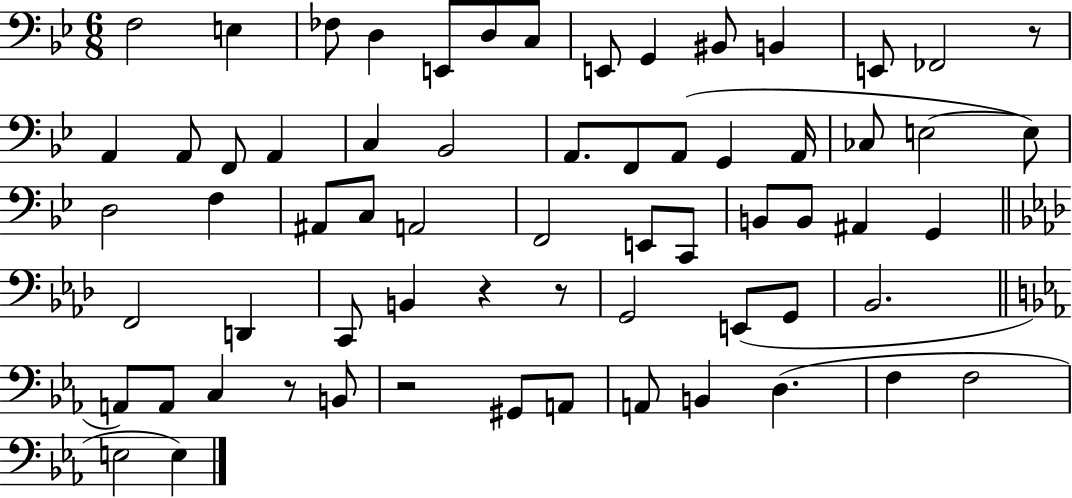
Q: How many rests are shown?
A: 5